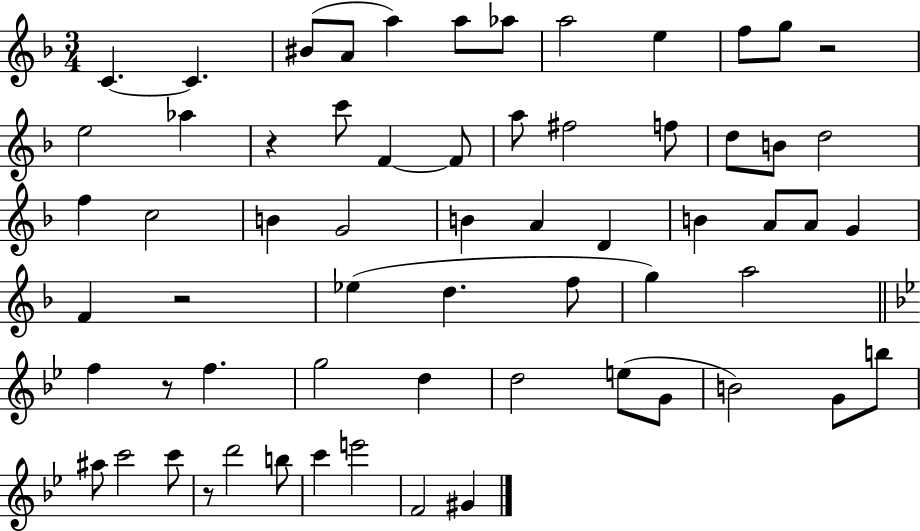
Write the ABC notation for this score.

X:1
T:
M:3/4
L:1/8
K:F
C3- C3 | (^B A a2) a _a | a4 e2 | f g z4 |
e4 _a2 | z2 c' F2- F | a ^f4 =f | d =B d4 |
f2 c4 | =B2 G4 | =B2 A2 D2 | =B2 A A G2 |
F2 z4 | (_e2 d3 f | g2) a4 ||
K:Bb
f2 z f3 | g4 d2 | d4 (=e G | =B4) G =b |
^a c'4 c' | z d'4 =b | c'2 =e'4 | F4 ^G2 |]